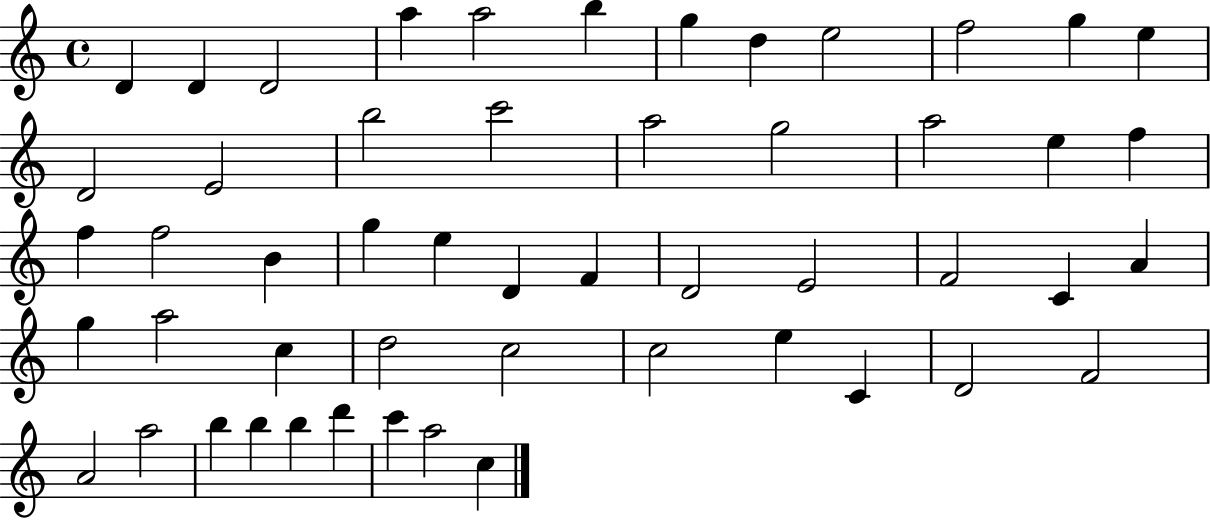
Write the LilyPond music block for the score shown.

{
  \clef treble
  \time 4/4
  \defaultTimeSignature
  \key c \major
  d'4 d'4 d'2 | a''4 a''2 b''4 | g''4 d''4 e''2 | f''2 g''4 e''4 | \break d'2 e'2 | b''2 c'''2 | a''2 g''2 | a''2 e''4 f''4 | \break f''4 f''2 b'4 | g''4 e''4 d'4 f'4 | d'2 e'2 | f'2 c'4 a'4 | \break g''4 a''2 c''4 | d''2 c''2 | c''2 e''4 c'4 | d'2 f'2 | \break a'2 a''2 | b''4 b''4 b''4 d'''4 | c'''4 a''2 c''4 | \bar "|."
}